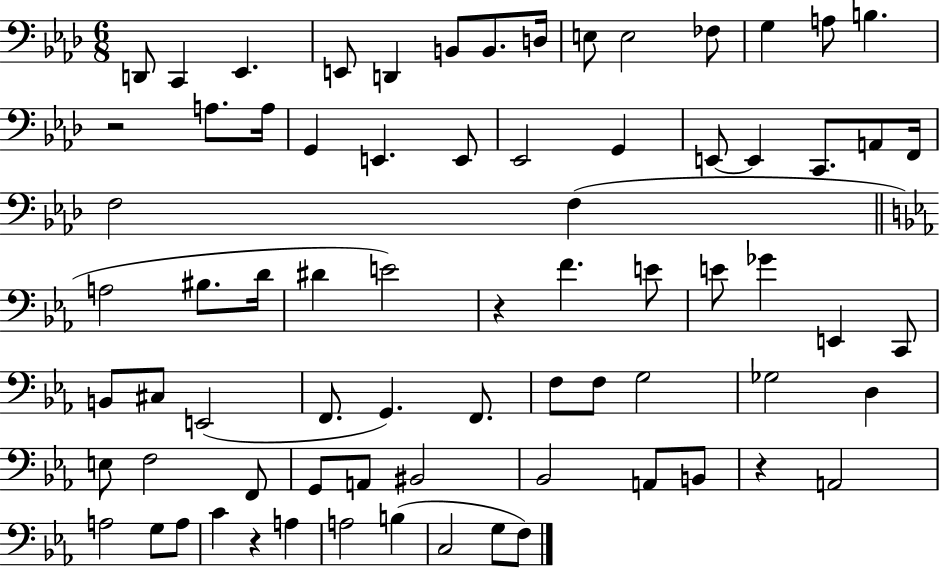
X:1
T:
M:6/8
L:1/8
K:Ab clef=bass
=D,, C,,2 E,,3 | =E,, =D,,2 =B,, =B,,3/2 =D,/2 | =E, =E,4 _F, | G,2 =A, =B,3 |
z4 =A,3/2 =A,/2 | G,,2 =E,,3 =E,, | E,,4 G,,2 | =E,,- =E,,2 C,,3/2 =A,, F,,/2 |
F,4 (F,2 ||
K:Eb clef=bass
=A,4 ^B,3/2 D/2 | ^D2 =E4) | z2 F3 =E | =E _G2 =E,,2 C,, |
=B,, ^C, (=E,,4 | F,,3/2 G,,3) F,,3/2 | F, F, G,4 | _G,4 D,2 |
=E, F,4 F,, | G,, =A,, ^B,,4 | B,,4 =A,, =B,, | z2 =A,,4 |
=A,4 G, =A, | C2 z2 =A,2 | =A,4 (=B,2 | C,4 G, F,) |]